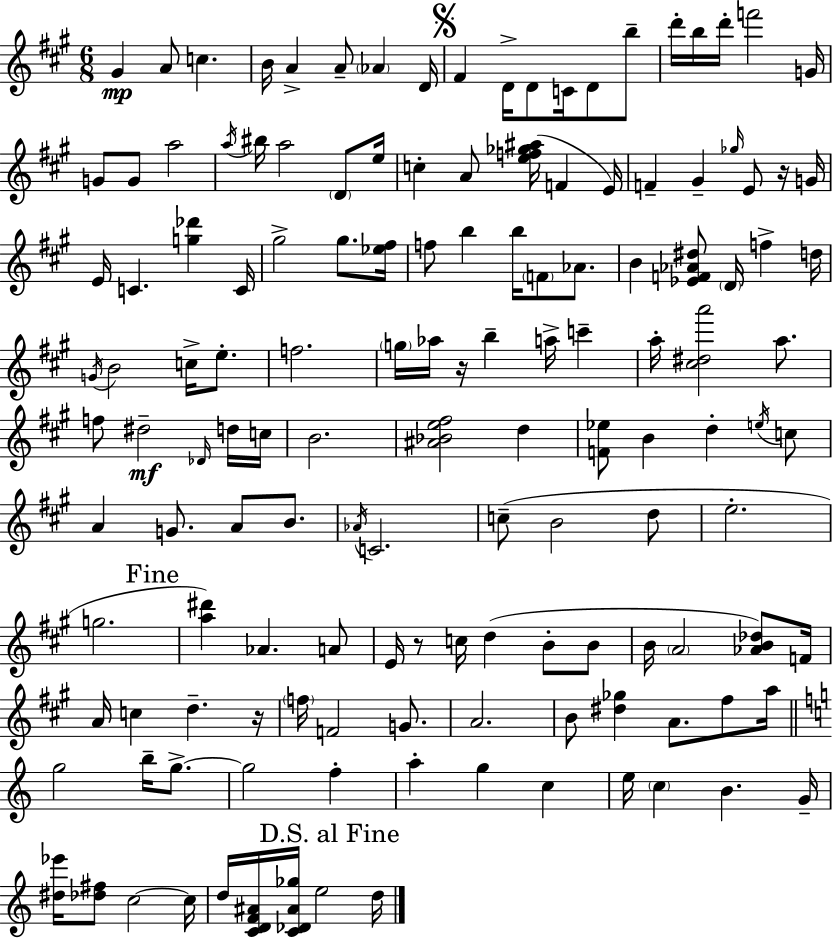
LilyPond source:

{
  \clef treble
  \numericTimeSignature
  \time 6/8
  \key a \major
  gis'4\mp a'8 c''4. | b'16 a'4-> a'8-- \parenthesize aes'4 d'16 | \mark \markup { \musicglyph "scripts.segno" } fis'4 d'16-> d'8 c'16 d'8 b''8-- | d'''16-. b''16 d'''16-. f'''2 g'16 | \break g'8 g'8 a''2 | \acciaccatura { a''16 } bis''16 a''2 \parenthesize d'8 e''16 | c''4-. a'8 <e'' f'' ges'' ais''>16( f'4 e'16) | f'4-- gis'4-- \grace { ges''16 } e'8 r16 g'16 | \break e'16 c'4. <g'' des'''>4 c'16 | gis''2-> gis''8. <ees'' fis''>16 | f''8 b''4 b''16 \parenthesize f'8 aes'8. | b'4 <ees' f' aes' dis''>8 \parenthesize d'16 f''4-> d''16 | \break \acciaccatura { g'16 } b'2 c''16-> e''8.-. | f''2. | \parenthesize g''16 aes''16 r16 b''4-- a''16-> c'''4-- | a''16-. <cis'' dis'' a'''>2 a''8. | \break f''8 dis''2--\mf \grace { des'16 } d''16 c''16 | b'2. | <ais' bes' e'' fis''>2 d''4 | <f' ees''>8 b'4 d''4-. \acciaccatura { e''16 } c''8 | \break a'4 g'8. a'8 b'8. | \acciaccatura { aes'16 } c'2. | c''8--( b'2 d''8 | e''2.-. | \break g''2. | \once \override Score.RehearsalMark.break-visibility = #begin-of-line-invisible \once \override Score.RehearsalMark.self-alignment-X = #RIGHT \mark "Fine" <a'' dis'''>4) aes'4. a'8 | e'16 r8 c''16 d''4( b'8-. b'8 | b'16 \parenthesize a'2 <aes' b' des''>8) f'16 | \break a'16 c''4 d''4.-- r16 | \parenthesize f''16 f'2 g'8. | a'2. | b'8 <dis'' ges''>4 a'8. fis''8 a''16 | \break \bar "||" \break \key a \minor g''2 b''16-- g''8.->~ | g''2 f''4-. | a''4-. g''4 c''4 | e''16 \parenthesize c''4 b'4. g'16-- | \break <dis'' ees'''>16 <des'' fis''>8 c''2~ c''16 | d''16 <c' d' f' ais'>16 <c' des' ais' ges''>16 e''2 d''16 | \once \override Score.RehearsalMark.break-visibility = #begin-of-line-invisible \once \override Score.RehearsalMark.self-alignment-X = #RIGHT \mark "D.S. al Fine" \bar "|."
}